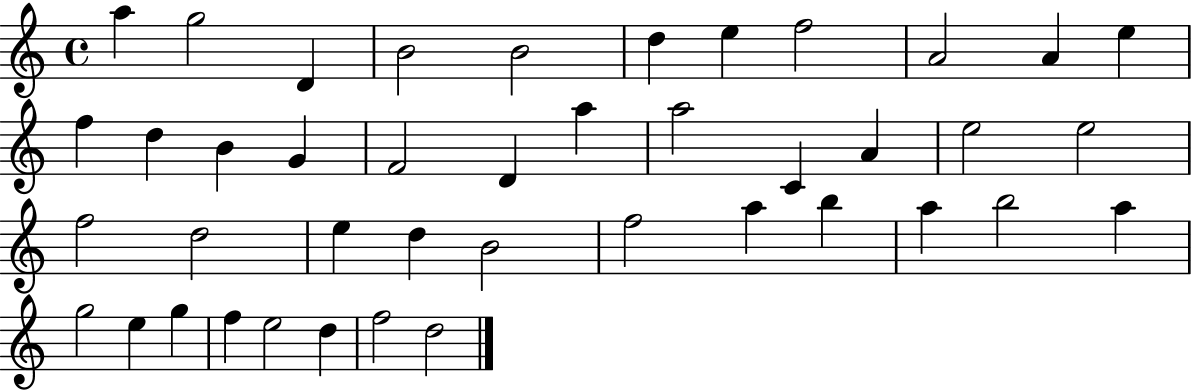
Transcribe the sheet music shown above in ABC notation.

X:1
T:
M:C
L:1/8
K:C
a2 g4 D2 | B4 B4 | d2 e2 f4 | A4 A2 e2 |
f2 d2 B2 G2 | F4 D2 a2 | a4 C2 A2 | e4 e4 |
f4 d4 | e2 d2 B4 | f4 a2 b2 | a2 b4 a2 |
g4 e2 g2 | f2 e4 d2 | f4 d4 |]